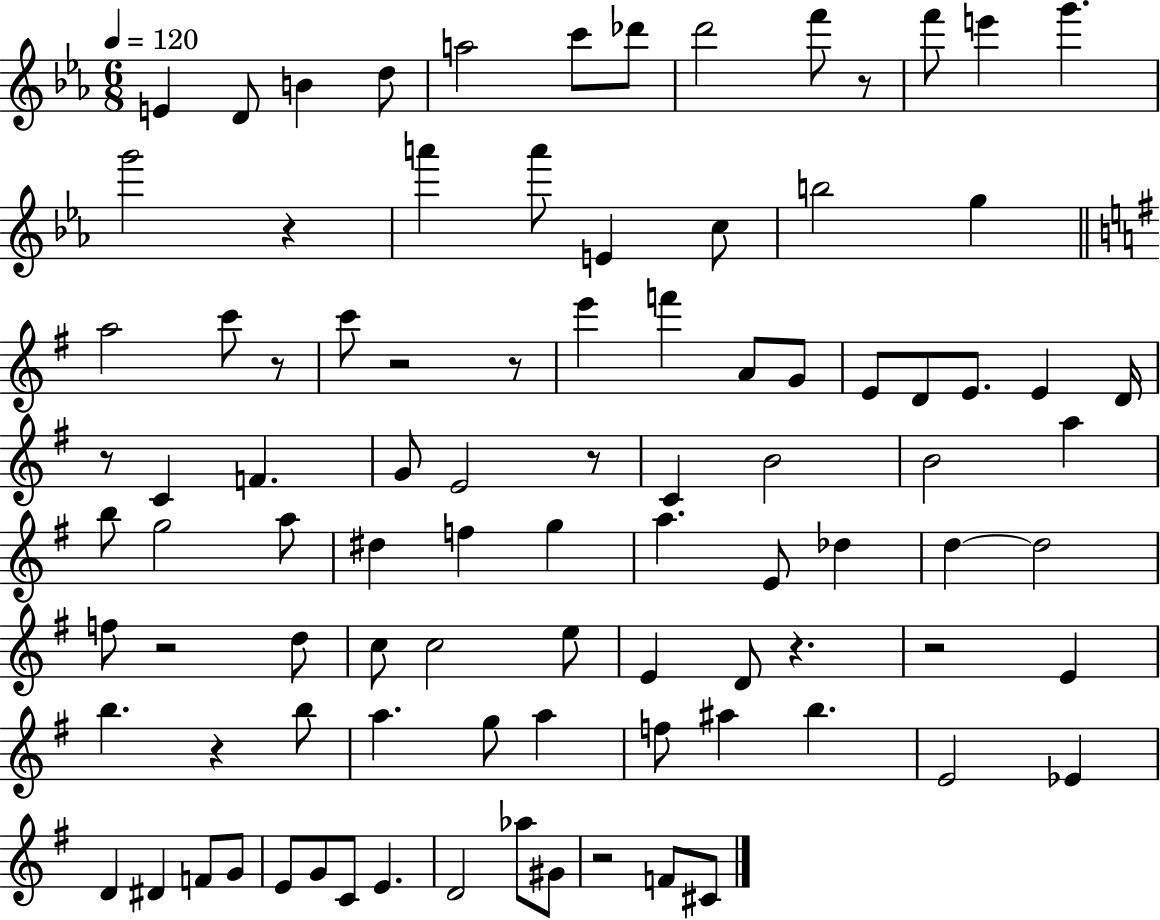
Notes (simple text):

E4/q D4/e B4/q D5/e A5/h C6/e Db6/e D6/h F6/e R/e F6/e E6/q G6/q. G6/h R/q A6/q A6/e E4/q C5/e B5/h G5/q A5/h C6/e R/e C6/e R/h R/e E6/q F6/q A4/e G4/e E4/e D4/e E4/e. E4/q D4/s R/e C4/q F4/q. G4/e E4/h R/e C4/q B4/h B4/h A5/q B5/e G5/h A5/e D#5/q F5/q G5/q A5/q. E4/e Db5/q D5/q D5/h F5/e R/h D5/e C5/e C5/h E5/e E4/q D4/e R/q. R/h E4/q B5/q. R/q B5/e A5/q. G5/e A5/q F5/e A#5/q B5/q. E4/h Eb4/q D4/q D#4/q F4/e G4/e E4/e G4/e C4/e E4/q. D4/h Ab5/e G#4/e R/h F4/e C#4/e